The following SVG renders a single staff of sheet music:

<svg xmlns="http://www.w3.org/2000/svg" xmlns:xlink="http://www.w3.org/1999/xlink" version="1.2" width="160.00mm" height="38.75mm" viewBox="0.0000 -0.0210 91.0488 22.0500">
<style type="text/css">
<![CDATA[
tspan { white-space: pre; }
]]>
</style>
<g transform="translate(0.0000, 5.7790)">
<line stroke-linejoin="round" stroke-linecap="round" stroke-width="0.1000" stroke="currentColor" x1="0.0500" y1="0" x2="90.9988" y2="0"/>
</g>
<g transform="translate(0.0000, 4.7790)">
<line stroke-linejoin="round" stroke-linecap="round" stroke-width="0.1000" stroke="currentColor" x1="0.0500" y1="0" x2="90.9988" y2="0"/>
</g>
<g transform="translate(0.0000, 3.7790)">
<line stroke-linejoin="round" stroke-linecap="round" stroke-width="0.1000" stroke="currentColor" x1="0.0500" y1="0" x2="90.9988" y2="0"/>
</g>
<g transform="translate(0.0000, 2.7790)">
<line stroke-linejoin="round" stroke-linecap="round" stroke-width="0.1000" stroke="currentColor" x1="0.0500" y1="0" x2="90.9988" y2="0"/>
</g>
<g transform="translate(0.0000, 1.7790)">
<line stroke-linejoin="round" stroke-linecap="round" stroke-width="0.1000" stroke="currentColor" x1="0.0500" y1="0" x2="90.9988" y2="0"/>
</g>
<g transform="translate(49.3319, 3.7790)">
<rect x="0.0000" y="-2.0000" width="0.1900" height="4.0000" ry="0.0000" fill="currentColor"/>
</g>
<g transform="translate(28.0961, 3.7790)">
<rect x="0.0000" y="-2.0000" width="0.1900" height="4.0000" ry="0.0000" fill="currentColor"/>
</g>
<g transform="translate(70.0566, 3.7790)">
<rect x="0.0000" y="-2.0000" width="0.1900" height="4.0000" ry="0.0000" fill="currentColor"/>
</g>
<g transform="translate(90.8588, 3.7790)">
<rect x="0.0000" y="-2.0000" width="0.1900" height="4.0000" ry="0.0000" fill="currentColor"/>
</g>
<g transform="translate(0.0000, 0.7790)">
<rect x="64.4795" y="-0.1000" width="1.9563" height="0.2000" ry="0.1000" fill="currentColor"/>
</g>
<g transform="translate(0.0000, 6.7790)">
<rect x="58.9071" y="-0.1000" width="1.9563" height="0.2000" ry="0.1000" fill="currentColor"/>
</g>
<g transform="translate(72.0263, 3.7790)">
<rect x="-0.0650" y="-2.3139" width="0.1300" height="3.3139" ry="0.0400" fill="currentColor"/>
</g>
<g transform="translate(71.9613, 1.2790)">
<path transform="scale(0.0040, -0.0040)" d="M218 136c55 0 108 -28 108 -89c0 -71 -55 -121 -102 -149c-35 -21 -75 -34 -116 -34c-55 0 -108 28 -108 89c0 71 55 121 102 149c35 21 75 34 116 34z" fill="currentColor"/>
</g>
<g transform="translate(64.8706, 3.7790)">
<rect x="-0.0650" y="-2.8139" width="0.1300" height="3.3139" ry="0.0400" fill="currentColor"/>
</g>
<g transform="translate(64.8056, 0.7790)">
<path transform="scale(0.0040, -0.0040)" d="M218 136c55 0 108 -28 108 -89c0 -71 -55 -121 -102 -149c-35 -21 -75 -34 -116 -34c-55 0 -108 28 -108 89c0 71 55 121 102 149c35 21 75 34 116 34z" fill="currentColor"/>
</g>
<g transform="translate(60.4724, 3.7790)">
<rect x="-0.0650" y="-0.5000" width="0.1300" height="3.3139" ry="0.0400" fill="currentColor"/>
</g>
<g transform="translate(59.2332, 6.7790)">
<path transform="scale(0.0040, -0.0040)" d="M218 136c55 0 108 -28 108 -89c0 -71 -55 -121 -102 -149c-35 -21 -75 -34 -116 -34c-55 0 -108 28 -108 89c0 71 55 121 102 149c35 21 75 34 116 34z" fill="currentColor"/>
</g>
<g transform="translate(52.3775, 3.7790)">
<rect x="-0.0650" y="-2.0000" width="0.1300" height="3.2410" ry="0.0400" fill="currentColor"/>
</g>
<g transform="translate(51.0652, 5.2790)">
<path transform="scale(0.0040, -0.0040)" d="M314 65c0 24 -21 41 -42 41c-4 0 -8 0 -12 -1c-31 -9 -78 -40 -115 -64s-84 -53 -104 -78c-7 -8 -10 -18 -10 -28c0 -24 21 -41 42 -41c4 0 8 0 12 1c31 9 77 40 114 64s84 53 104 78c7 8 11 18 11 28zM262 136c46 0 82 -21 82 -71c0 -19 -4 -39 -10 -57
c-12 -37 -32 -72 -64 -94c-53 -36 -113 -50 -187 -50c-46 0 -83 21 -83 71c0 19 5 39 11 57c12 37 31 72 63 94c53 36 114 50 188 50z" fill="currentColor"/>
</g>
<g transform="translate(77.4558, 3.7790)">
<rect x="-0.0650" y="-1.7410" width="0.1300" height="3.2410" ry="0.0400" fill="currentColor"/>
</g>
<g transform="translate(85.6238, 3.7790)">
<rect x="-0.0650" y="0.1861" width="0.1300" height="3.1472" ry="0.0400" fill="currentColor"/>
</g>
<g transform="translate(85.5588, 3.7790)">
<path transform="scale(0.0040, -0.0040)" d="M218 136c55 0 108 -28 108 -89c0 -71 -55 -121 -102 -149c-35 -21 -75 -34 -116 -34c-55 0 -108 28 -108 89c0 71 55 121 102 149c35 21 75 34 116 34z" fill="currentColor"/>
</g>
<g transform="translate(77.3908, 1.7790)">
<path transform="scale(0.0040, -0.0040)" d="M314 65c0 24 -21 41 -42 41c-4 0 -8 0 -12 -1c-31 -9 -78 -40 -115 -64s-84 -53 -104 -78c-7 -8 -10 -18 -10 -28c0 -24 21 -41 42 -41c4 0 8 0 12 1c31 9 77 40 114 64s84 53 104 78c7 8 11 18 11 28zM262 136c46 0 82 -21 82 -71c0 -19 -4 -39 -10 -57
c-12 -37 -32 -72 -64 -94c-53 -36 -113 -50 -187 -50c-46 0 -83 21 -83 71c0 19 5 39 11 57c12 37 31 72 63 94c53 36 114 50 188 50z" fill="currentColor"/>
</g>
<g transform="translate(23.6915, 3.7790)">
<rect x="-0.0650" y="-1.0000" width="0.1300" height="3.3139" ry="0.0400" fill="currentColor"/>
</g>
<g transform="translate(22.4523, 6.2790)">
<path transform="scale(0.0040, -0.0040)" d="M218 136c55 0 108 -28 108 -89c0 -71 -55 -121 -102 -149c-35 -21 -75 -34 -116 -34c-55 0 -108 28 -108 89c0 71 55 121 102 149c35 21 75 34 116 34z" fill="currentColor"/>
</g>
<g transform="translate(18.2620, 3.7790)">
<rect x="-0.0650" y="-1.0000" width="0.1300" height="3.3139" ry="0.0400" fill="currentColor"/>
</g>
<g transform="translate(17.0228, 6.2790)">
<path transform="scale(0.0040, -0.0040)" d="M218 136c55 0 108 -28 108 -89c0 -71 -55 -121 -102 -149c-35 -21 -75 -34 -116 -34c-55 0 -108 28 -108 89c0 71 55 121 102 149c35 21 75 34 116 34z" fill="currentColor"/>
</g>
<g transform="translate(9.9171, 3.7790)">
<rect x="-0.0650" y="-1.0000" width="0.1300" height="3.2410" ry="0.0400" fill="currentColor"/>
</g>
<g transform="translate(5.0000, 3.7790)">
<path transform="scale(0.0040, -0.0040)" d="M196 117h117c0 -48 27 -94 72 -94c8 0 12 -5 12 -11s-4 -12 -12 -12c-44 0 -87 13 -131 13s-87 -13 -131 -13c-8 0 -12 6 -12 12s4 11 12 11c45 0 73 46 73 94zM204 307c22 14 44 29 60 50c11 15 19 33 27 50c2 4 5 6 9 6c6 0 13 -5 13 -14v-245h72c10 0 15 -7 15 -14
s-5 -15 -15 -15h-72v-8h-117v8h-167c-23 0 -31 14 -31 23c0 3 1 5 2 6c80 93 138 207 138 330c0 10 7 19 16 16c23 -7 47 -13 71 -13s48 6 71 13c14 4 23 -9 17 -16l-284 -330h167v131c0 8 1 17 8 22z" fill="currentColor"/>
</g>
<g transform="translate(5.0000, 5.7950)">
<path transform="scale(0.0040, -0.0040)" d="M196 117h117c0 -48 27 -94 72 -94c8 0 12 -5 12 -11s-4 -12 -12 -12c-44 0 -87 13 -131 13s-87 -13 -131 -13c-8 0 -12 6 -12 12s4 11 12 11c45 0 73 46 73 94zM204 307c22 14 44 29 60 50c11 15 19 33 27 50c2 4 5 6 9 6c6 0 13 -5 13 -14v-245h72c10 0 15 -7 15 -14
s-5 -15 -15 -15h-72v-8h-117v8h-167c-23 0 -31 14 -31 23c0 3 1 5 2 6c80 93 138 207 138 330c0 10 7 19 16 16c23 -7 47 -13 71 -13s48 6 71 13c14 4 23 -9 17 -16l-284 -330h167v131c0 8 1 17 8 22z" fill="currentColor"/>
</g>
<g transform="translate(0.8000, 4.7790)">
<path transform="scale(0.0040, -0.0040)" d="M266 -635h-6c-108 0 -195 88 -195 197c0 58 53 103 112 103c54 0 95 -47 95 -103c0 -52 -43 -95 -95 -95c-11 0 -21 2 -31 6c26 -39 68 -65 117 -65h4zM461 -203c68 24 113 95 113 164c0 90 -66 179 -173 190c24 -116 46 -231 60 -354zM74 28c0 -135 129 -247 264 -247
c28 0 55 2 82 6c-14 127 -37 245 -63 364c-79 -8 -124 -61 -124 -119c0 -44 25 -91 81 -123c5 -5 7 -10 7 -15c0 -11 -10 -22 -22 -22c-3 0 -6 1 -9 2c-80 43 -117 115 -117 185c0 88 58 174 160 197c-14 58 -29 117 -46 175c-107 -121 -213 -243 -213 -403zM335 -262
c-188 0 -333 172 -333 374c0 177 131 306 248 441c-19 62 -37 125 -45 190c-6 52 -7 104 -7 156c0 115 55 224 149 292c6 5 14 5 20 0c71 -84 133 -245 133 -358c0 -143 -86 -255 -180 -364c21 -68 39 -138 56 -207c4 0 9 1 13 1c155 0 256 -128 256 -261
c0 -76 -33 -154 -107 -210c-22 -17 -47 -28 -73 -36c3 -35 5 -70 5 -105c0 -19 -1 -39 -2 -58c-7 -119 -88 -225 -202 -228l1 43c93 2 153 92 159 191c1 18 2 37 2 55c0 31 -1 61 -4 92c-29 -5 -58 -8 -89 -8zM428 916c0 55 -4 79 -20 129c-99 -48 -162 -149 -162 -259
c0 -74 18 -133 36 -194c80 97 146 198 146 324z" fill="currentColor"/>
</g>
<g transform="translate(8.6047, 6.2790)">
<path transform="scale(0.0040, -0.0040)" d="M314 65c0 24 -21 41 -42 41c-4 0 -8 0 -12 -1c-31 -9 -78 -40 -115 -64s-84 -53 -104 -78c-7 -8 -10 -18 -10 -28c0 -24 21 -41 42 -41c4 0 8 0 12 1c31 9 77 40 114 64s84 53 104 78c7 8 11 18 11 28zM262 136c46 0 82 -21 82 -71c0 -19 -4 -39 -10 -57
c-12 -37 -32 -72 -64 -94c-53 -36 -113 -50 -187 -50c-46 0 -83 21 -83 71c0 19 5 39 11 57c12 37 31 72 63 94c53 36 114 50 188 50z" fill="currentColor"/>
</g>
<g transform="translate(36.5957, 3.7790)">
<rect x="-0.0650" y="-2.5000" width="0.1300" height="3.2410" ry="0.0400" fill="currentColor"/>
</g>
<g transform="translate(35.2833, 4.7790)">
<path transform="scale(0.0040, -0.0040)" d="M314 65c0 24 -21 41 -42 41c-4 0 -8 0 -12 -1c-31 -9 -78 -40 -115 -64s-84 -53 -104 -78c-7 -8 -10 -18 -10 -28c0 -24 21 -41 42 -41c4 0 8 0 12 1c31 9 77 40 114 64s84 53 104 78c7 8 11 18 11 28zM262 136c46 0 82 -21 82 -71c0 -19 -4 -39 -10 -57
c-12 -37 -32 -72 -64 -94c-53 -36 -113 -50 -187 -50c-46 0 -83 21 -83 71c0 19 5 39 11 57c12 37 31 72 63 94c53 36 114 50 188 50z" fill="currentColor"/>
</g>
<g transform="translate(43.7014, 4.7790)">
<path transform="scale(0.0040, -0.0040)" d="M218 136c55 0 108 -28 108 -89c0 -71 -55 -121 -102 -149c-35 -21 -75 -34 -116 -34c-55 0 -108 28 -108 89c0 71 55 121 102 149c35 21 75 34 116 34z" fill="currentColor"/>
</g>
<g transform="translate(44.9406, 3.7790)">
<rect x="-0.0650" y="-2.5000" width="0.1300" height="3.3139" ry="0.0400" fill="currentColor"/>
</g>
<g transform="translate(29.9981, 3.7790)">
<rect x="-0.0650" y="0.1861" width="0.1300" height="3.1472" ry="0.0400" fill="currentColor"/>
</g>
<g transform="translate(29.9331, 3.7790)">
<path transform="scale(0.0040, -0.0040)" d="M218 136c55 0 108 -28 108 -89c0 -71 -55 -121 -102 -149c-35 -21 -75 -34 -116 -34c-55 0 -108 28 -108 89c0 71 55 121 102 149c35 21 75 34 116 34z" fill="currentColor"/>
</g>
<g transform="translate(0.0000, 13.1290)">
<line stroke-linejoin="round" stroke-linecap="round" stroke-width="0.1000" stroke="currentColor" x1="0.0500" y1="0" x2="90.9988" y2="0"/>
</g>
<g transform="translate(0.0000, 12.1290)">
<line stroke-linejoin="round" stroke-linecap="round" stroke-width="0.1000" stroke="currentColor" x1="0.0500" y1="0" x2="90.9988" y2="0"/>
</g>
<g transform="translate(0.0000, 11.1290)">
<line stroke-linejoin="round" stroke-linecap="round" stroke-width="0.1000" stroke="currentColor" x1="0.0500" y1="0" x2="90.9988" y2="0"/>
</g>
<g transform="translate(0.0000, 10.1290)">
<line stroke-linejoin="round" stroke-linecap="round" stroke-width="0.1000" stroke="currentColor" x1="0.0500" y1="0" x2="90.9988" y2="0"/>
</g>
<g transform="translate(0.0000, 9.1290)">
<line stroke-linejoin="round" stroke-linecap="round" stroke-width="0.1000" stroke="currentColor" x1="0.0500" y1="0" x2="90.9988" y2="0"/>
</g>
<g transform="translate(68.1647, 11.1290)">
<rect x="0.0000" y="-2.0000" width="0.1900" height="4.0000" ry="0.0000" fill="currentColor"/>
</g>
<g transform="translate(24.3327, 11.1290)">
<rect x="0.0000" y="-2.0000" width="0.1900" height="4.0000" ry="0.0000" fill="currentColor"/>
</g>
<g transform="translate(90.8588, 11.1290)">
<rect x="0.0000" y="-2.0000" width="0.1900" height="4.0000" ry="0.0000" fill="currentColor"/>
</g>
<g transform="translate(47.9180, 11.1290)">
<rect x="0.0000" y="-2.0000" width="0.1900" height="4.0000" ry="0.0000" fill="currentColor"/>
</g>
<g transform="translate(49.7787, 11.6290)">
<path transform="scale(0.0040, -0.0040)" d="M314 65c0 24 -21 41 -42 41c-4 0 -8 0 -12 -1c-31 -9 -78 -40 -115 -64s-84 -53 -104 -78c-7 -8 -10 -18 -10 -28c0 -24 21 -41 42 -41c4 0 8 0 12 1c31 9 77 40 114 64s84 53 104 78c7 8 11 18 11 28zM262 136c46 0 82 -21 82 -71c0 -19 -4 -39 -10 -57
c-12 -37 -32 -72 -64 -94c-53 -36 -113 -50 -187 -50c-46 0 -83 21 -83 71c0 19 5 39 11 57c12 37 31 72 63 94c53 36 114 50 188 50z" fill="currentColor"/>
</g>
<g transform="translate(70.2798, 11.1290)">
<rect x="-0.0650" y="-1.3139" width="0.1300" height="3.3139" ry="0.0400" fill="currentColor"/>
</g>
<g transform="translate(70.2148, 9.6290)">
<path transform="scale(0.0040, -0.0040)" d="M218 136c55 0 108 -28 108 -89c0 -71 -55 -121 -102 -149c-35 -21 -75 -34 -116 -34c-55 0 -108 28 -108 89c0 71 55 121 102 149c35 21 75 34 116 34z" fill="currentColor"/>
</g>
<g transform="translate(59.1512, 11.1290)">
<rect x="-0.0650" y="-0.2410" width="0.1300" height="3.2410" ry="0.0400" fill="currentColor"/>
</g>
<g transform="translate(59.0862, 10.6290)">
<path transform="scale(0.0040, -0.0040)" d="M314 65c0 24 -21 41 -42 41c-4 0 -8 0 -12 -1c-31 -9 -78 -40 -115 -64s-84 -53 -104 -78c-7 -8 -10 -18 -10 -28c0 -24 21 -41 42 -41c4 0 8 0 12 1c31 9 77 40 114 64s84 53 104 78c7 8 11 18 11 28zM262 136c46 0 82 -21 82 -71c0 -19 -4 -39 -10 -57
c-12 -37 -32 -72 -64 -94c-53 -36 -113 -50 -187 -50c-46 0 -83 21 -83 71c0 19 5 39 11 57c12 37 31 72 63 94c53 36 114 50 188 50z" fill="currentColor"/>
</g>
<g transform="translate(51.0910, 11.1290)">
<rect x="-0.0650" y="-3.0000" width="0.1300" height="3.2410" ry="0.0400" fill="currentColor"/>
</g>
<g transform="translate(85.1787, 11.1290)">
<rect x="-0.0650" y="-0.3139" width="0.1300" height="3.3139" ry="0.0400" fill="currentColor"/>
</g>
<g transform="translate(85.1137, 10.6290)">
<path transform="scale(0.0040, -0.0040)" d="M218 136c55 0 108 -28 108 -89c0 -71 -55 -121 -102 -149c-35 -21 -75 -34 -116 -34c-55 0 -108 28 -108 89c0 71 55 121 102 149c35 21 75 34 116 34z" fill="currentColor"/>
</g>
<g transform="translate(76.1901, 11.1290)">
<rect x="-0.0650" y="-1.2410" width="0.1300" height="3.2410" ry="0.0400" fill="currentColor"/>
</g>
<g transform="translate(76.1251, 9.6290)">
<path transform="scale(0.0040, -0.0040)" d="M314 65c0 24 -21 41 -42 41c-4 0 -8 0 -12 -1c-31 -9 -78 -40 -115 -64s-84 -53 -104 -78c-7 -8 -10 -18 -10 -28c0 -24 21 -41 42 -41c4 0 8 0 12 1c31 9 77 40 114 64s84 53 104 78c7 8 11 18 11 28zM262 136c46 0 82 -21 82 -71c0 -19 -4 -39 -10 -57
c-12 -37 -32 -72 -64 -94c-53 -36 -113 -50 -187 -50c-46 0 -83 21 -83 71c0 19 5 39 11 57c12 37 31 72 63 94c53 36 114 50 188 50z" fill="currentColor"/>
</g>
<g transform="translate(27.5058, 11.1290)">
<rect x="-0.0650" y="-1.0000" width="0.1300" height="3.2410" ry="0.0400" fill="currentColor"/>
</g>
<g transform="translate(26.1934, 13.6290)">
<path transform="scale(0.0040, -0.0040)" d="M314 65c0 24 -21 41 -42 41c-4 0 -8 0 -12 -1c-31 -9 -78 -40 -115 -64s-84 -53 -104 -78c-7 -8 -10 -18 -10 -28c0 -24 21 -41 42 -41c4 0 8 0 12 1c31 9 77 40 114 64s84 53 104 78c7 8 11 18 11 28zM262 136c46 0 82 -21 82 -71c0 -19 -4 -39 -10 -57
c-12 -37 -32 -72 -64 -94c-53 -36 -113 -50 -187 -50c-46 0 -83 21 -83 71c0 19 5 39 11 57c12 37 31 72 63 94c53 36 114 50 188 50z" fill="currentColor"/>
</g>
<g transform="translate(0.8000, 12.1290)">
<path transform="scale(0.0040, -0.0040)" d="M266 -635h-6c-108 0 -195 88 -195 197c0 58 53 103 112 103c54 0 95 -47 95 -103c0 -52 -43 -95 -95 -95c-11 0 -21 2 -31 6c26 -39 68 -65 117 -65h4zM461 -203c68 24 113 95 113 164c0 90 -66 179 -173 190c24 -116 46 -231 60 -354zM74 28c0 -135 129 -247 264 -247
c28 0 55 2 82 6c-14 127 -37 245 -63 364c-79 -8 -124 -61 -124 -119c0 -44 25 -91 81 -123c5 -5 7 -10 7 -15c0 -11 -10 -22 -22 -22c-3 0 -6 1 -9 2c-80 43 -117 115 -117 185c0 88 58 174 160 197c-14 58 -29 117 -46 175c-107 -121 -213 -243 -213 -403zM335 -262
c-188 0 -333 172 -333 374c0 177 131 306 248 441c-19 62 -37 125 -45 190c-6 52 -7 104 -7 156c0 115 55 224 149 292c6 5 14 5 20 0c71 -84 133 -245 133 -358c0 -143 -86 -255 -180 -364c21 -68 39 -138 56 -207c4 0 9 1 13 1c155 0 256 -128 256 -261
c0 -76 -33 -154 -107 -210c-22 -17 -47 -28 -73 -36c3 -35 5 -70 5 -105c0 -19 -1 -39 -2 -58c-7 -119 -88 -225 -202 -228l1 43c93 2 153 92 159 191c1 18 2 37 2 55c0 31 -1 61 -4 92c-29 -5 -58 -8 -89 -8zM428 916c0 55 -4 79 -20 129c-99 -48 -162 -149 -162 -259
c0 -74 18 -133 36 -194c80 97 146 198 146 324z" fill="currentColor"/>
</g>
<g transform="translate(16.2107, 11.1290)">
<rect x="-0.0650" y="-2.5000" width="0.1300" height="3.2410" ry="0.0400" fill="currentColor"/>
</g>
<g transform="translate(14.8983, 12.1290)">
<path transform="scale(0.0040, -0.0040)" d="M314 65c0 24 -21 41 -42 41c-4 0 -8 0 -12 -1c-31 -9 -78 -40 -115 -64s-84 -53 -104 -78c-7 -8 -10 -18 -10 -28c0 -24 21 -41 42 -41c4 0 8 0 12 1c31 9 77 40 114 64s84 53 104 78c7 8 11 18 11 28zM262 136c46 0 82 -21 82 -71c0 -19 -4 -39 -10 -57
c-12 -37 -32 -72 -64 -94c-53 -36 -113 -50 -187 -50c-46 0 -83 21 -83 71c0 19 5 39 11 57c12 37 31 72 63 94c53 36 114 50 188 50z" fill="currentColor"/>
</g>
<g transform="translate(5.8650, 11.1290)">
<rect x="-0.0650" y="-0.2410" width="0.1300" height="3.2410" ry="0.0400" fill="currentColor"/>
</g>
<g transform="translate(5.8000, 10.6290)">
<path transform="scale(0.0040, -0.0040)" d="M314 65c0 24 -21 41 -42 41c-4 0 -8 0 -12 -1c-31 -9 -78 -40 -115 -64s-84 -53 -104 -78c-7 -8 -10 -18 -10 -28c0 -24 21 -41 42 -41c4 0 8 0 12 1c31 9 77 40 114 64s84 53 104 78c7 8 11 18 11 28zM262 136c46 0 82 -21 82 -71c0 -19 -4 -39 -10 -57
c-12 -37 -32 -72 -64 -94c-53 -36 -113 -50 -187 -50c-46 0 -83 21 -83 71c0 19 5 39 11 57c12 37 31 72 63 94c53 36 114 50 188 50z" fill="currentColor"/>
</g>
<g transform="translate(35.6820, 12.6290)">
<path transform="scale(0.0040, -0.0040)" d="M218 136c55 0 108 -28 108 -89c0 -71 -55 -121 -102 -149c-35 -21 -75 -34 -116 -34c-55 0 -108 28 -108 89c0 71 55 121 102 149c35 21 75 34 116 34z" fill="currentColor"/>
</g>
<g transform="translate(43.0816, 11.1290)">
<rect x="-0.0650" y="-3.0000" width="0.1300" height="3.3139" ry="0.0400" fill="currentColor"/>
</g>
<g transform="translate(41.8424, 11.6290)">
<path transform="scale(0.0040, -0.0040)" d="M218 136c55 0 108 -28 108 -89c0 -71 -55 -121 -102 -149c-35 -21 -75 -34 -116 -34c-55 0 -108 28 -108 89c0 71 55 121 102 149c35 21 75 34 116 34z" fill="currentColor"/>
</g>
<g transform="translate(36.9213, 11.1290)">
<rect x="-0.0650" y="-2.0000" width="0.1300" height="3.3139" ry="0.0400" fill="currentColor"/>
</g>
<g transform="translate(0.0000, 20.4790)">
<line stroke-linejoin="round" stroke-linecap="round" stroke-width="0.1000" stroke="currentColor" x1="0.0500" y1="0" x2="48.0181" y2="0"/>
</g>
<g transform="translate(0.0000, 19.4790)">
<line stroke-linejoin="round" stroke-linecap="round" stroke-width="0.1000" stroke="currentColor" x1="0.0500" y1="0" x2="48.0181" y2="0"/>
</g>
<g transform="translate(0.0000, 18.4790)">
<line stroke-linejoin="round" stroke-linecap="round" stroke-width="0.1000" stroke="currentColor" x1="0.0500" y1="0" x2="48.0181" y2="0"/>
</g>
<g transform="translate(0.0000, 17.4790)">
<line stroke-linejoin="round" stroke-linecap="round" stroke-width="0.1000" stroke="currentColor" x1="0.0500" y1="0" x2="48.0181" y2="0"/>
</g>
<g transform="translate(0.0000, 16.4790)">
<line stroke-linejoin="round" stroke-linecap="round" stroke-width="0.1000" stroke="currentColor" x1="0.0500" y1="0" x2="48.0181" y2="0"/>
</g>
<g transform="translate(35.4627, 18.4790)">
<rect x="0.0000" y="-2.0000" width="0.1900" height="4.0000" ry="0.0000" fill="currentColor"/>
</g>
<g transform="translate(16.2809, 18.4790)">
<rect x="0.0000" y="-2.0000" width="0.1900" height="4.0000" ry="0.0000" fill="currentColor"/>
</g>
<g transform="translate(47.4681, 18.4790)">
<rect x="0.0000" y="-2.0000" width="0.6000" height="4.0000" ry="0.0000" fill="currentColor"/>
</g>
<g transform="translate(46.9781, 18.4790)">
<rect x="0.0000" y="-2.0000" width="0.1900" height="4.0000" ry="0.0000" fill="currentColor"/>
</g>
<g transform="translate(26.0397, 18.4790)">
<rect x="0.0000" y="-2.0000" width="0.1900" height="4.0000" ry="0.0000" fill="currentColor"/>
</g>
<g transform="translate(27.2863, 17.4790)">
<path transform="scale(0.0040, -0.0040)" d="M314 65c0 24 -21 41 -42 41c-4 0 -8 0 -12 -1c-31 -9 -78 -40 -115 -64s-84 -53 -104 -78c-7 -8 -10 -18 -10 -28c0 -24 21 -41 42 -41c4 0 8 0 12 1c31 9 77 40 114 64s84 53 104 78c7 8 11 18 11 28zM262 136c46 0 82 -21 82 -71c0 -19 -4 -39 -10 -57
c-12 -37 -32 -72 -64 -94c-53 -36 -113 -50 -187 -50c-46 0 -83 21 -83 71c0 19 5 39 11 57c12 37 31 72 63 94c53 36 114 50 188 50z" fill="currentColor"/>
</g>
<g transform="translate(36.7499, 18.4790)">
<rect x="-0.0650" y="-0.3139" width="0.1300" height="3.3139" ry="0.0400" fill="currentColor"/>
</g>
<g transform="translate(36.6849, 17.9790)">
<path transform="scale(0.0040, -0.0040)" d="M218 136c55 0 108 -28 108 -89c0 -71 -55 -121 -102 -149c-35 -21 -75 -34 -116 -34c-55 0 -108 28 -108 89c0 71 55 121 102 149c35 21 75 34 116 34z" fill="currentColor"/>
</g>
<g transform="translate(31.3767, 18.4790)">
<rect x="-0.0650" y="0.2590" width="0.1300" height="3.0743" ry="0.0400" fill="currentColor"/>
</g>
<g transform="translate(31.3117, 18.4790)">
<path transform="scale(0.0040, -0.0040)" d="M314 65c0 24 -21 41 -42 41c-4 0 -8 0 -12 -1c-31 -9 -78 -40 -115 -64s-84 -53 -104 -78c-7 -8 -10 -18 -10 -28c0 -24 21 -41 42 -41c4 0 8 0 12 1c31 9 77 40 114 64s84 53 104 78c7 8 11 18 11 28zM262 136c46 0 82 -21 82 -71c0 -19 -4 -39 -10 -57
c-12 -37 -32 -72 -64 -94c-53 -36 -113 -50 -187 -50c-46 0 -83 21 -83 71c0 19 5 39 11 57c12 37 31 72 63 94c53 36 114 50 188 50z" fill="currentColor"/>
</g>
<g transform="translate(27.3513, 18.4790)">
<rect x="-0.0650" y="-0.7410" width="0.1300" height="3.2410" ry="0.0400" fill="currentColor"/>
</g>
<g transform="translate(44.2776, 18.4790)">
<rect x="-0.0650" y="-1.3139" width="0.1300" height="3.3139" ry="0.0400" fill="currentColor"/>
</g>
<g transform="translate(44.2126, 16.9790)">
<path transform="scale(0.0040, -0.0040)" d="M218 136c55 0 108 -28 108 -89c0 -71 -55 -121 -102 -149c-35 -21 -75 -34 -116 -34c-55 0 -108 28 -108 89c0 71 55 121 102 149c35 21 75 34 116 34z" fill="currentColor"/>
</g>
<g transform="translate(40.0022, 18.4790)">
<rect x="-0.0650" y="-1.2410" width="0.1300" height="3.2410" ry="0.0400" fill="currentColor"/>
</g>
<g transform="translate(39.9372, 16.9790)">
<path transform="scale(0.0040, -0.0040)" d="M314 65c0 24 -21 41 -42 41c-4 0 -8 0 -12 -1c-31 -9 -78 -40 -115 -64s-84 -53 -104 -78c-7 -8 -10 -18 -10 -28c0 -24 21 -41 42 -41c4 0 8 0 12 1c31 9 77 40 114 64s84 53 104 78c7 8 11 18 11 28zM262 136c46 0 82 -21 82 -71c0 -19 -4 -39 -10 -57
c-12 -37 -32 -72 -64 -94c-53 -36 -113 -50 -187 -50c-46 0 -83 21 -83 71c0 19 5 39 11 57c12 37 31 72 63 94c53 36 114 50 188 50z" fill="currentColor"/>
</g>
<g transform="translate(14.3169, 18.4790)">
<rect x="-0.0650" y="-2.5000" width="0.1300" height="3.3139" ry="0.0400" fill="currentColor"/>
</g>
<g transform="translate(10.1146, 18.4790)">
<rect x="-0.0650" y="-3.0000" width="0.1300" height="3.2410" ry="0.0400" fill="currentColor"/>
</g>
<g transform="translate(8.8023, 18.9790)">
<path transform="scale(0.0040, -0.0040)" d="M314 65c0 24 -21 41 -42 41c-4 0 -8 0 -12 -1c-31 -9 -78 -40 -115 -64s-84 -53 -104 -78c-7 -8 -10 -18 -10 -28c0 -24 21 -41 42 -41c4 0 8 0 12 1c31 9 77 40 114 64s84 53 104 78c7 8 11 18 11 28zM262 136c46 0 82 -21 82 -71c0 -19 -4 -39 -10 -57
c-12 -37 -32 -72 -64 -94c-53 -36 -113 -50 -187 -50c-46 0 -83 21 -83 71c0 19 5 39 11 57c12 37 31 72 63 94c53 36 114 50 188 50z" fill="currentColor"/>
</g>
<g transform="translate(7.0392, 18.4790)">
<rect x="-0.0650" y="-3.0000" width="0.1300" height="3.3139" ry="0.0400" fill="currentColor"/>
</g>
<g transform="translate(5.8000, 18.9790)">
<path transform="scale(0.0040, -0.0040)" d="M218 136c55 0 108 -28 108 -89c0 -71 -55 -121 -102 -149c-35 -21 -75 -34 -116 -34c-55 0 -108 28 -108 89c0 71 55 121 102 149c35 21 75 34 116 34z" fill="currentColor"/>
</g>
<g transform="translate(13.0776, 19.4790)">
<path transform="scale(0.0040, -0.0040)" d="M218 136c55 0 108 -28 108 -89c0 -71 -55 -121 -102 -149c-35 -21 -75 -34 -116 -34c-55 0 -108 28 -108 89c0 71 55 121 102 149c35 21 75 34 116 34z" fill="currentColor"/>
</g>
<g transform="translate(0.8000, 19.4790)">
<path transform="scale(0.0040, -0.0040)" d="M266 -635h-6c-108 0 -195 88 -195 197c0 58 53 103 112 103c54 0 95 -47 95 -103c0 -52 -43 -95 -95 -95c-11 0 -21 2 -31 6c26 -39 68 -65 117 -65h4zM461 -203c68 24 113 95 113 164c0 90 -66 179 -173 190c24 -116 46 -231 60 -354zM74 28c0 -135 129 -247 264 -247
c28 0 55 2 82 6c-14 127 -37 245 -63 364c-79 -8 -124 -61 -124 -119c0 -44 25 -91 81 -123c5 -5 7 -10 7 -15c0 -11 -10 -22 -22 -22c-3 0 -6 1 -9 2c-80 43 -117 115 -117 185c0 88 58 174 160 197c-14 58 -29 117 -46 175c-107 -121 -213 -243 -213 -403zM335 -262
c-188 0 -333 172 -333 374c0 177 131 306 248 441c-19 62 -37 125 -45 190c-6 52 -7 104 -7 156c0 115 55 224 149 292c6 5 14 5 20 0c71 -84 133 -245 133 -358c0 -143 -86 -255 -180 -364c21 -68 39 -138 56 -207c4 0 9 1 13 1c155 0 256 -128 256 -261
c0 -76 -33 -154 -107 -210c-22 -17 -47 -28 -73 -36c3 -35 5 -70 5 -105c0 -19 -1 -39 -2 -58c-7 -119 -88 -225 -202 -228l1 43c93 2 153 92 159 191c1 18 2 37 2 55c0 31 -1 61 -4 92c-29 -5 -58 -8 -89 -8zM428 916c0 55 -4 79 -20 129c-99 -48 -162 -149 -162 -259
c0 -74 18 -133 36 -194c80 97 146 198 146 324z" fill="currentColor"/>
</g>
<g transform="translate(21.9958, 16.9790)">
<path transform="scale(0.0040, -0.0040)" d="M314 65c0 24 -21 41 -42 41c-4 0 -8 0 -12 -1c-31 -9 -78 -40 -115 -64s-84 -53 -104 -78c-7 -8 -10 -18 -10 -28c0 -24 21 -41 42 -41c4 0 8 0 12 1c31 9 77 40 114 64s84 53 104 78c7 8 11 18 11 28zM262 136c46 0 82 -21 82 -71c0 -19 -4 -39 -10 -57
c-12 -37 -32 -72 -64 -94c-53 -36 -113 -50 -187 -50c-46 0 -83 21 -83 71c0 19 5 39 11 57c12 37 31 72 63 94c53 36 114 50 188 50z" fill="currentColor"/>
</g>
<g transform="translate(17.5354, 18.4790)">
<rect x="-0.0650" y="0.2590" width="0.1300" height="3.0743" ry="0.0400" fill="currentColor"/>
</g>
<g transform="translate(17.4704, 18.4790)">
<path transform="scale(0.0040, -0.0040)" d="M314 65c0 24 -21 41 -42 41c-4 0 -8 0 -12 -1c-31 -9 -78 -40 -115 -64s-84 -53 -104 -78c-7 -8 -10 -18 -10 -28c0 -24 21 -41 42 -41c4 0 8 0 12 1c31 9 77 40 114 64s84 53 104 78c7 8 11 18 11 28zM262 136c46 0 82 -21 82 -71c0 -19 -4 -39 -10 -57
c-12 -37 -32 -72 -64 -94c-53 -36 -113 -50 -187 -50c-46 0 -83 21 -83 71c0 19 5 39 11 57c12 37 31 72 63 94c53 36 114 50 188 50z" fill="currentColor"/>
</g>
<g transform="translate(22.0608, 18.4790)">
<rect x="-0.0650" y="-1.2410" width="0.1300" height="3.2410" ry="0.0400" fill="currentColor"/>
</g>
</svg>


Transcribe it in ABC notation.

X:1
T:
M:4/4
L:1/8
K:C
D4 D2 D2 | B2 G4 G2 | F4 C2 a2 | g2 f4 B2 |
c4 G4 | D4 F2 A2 | A4 c4 | e2 e4 c2 |
A2 A4 G2 | B4 e4 | d4 B4 | c2 e4 e2 |]